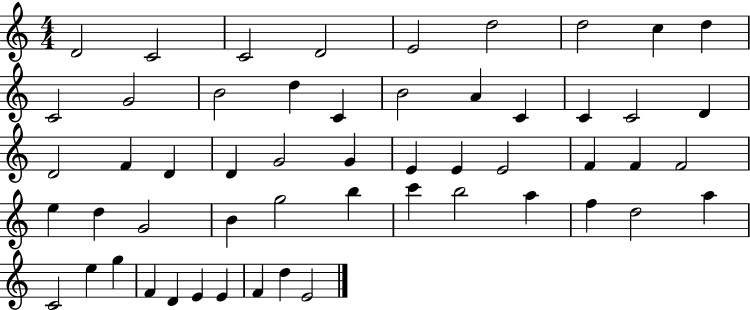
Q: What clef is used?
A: treble